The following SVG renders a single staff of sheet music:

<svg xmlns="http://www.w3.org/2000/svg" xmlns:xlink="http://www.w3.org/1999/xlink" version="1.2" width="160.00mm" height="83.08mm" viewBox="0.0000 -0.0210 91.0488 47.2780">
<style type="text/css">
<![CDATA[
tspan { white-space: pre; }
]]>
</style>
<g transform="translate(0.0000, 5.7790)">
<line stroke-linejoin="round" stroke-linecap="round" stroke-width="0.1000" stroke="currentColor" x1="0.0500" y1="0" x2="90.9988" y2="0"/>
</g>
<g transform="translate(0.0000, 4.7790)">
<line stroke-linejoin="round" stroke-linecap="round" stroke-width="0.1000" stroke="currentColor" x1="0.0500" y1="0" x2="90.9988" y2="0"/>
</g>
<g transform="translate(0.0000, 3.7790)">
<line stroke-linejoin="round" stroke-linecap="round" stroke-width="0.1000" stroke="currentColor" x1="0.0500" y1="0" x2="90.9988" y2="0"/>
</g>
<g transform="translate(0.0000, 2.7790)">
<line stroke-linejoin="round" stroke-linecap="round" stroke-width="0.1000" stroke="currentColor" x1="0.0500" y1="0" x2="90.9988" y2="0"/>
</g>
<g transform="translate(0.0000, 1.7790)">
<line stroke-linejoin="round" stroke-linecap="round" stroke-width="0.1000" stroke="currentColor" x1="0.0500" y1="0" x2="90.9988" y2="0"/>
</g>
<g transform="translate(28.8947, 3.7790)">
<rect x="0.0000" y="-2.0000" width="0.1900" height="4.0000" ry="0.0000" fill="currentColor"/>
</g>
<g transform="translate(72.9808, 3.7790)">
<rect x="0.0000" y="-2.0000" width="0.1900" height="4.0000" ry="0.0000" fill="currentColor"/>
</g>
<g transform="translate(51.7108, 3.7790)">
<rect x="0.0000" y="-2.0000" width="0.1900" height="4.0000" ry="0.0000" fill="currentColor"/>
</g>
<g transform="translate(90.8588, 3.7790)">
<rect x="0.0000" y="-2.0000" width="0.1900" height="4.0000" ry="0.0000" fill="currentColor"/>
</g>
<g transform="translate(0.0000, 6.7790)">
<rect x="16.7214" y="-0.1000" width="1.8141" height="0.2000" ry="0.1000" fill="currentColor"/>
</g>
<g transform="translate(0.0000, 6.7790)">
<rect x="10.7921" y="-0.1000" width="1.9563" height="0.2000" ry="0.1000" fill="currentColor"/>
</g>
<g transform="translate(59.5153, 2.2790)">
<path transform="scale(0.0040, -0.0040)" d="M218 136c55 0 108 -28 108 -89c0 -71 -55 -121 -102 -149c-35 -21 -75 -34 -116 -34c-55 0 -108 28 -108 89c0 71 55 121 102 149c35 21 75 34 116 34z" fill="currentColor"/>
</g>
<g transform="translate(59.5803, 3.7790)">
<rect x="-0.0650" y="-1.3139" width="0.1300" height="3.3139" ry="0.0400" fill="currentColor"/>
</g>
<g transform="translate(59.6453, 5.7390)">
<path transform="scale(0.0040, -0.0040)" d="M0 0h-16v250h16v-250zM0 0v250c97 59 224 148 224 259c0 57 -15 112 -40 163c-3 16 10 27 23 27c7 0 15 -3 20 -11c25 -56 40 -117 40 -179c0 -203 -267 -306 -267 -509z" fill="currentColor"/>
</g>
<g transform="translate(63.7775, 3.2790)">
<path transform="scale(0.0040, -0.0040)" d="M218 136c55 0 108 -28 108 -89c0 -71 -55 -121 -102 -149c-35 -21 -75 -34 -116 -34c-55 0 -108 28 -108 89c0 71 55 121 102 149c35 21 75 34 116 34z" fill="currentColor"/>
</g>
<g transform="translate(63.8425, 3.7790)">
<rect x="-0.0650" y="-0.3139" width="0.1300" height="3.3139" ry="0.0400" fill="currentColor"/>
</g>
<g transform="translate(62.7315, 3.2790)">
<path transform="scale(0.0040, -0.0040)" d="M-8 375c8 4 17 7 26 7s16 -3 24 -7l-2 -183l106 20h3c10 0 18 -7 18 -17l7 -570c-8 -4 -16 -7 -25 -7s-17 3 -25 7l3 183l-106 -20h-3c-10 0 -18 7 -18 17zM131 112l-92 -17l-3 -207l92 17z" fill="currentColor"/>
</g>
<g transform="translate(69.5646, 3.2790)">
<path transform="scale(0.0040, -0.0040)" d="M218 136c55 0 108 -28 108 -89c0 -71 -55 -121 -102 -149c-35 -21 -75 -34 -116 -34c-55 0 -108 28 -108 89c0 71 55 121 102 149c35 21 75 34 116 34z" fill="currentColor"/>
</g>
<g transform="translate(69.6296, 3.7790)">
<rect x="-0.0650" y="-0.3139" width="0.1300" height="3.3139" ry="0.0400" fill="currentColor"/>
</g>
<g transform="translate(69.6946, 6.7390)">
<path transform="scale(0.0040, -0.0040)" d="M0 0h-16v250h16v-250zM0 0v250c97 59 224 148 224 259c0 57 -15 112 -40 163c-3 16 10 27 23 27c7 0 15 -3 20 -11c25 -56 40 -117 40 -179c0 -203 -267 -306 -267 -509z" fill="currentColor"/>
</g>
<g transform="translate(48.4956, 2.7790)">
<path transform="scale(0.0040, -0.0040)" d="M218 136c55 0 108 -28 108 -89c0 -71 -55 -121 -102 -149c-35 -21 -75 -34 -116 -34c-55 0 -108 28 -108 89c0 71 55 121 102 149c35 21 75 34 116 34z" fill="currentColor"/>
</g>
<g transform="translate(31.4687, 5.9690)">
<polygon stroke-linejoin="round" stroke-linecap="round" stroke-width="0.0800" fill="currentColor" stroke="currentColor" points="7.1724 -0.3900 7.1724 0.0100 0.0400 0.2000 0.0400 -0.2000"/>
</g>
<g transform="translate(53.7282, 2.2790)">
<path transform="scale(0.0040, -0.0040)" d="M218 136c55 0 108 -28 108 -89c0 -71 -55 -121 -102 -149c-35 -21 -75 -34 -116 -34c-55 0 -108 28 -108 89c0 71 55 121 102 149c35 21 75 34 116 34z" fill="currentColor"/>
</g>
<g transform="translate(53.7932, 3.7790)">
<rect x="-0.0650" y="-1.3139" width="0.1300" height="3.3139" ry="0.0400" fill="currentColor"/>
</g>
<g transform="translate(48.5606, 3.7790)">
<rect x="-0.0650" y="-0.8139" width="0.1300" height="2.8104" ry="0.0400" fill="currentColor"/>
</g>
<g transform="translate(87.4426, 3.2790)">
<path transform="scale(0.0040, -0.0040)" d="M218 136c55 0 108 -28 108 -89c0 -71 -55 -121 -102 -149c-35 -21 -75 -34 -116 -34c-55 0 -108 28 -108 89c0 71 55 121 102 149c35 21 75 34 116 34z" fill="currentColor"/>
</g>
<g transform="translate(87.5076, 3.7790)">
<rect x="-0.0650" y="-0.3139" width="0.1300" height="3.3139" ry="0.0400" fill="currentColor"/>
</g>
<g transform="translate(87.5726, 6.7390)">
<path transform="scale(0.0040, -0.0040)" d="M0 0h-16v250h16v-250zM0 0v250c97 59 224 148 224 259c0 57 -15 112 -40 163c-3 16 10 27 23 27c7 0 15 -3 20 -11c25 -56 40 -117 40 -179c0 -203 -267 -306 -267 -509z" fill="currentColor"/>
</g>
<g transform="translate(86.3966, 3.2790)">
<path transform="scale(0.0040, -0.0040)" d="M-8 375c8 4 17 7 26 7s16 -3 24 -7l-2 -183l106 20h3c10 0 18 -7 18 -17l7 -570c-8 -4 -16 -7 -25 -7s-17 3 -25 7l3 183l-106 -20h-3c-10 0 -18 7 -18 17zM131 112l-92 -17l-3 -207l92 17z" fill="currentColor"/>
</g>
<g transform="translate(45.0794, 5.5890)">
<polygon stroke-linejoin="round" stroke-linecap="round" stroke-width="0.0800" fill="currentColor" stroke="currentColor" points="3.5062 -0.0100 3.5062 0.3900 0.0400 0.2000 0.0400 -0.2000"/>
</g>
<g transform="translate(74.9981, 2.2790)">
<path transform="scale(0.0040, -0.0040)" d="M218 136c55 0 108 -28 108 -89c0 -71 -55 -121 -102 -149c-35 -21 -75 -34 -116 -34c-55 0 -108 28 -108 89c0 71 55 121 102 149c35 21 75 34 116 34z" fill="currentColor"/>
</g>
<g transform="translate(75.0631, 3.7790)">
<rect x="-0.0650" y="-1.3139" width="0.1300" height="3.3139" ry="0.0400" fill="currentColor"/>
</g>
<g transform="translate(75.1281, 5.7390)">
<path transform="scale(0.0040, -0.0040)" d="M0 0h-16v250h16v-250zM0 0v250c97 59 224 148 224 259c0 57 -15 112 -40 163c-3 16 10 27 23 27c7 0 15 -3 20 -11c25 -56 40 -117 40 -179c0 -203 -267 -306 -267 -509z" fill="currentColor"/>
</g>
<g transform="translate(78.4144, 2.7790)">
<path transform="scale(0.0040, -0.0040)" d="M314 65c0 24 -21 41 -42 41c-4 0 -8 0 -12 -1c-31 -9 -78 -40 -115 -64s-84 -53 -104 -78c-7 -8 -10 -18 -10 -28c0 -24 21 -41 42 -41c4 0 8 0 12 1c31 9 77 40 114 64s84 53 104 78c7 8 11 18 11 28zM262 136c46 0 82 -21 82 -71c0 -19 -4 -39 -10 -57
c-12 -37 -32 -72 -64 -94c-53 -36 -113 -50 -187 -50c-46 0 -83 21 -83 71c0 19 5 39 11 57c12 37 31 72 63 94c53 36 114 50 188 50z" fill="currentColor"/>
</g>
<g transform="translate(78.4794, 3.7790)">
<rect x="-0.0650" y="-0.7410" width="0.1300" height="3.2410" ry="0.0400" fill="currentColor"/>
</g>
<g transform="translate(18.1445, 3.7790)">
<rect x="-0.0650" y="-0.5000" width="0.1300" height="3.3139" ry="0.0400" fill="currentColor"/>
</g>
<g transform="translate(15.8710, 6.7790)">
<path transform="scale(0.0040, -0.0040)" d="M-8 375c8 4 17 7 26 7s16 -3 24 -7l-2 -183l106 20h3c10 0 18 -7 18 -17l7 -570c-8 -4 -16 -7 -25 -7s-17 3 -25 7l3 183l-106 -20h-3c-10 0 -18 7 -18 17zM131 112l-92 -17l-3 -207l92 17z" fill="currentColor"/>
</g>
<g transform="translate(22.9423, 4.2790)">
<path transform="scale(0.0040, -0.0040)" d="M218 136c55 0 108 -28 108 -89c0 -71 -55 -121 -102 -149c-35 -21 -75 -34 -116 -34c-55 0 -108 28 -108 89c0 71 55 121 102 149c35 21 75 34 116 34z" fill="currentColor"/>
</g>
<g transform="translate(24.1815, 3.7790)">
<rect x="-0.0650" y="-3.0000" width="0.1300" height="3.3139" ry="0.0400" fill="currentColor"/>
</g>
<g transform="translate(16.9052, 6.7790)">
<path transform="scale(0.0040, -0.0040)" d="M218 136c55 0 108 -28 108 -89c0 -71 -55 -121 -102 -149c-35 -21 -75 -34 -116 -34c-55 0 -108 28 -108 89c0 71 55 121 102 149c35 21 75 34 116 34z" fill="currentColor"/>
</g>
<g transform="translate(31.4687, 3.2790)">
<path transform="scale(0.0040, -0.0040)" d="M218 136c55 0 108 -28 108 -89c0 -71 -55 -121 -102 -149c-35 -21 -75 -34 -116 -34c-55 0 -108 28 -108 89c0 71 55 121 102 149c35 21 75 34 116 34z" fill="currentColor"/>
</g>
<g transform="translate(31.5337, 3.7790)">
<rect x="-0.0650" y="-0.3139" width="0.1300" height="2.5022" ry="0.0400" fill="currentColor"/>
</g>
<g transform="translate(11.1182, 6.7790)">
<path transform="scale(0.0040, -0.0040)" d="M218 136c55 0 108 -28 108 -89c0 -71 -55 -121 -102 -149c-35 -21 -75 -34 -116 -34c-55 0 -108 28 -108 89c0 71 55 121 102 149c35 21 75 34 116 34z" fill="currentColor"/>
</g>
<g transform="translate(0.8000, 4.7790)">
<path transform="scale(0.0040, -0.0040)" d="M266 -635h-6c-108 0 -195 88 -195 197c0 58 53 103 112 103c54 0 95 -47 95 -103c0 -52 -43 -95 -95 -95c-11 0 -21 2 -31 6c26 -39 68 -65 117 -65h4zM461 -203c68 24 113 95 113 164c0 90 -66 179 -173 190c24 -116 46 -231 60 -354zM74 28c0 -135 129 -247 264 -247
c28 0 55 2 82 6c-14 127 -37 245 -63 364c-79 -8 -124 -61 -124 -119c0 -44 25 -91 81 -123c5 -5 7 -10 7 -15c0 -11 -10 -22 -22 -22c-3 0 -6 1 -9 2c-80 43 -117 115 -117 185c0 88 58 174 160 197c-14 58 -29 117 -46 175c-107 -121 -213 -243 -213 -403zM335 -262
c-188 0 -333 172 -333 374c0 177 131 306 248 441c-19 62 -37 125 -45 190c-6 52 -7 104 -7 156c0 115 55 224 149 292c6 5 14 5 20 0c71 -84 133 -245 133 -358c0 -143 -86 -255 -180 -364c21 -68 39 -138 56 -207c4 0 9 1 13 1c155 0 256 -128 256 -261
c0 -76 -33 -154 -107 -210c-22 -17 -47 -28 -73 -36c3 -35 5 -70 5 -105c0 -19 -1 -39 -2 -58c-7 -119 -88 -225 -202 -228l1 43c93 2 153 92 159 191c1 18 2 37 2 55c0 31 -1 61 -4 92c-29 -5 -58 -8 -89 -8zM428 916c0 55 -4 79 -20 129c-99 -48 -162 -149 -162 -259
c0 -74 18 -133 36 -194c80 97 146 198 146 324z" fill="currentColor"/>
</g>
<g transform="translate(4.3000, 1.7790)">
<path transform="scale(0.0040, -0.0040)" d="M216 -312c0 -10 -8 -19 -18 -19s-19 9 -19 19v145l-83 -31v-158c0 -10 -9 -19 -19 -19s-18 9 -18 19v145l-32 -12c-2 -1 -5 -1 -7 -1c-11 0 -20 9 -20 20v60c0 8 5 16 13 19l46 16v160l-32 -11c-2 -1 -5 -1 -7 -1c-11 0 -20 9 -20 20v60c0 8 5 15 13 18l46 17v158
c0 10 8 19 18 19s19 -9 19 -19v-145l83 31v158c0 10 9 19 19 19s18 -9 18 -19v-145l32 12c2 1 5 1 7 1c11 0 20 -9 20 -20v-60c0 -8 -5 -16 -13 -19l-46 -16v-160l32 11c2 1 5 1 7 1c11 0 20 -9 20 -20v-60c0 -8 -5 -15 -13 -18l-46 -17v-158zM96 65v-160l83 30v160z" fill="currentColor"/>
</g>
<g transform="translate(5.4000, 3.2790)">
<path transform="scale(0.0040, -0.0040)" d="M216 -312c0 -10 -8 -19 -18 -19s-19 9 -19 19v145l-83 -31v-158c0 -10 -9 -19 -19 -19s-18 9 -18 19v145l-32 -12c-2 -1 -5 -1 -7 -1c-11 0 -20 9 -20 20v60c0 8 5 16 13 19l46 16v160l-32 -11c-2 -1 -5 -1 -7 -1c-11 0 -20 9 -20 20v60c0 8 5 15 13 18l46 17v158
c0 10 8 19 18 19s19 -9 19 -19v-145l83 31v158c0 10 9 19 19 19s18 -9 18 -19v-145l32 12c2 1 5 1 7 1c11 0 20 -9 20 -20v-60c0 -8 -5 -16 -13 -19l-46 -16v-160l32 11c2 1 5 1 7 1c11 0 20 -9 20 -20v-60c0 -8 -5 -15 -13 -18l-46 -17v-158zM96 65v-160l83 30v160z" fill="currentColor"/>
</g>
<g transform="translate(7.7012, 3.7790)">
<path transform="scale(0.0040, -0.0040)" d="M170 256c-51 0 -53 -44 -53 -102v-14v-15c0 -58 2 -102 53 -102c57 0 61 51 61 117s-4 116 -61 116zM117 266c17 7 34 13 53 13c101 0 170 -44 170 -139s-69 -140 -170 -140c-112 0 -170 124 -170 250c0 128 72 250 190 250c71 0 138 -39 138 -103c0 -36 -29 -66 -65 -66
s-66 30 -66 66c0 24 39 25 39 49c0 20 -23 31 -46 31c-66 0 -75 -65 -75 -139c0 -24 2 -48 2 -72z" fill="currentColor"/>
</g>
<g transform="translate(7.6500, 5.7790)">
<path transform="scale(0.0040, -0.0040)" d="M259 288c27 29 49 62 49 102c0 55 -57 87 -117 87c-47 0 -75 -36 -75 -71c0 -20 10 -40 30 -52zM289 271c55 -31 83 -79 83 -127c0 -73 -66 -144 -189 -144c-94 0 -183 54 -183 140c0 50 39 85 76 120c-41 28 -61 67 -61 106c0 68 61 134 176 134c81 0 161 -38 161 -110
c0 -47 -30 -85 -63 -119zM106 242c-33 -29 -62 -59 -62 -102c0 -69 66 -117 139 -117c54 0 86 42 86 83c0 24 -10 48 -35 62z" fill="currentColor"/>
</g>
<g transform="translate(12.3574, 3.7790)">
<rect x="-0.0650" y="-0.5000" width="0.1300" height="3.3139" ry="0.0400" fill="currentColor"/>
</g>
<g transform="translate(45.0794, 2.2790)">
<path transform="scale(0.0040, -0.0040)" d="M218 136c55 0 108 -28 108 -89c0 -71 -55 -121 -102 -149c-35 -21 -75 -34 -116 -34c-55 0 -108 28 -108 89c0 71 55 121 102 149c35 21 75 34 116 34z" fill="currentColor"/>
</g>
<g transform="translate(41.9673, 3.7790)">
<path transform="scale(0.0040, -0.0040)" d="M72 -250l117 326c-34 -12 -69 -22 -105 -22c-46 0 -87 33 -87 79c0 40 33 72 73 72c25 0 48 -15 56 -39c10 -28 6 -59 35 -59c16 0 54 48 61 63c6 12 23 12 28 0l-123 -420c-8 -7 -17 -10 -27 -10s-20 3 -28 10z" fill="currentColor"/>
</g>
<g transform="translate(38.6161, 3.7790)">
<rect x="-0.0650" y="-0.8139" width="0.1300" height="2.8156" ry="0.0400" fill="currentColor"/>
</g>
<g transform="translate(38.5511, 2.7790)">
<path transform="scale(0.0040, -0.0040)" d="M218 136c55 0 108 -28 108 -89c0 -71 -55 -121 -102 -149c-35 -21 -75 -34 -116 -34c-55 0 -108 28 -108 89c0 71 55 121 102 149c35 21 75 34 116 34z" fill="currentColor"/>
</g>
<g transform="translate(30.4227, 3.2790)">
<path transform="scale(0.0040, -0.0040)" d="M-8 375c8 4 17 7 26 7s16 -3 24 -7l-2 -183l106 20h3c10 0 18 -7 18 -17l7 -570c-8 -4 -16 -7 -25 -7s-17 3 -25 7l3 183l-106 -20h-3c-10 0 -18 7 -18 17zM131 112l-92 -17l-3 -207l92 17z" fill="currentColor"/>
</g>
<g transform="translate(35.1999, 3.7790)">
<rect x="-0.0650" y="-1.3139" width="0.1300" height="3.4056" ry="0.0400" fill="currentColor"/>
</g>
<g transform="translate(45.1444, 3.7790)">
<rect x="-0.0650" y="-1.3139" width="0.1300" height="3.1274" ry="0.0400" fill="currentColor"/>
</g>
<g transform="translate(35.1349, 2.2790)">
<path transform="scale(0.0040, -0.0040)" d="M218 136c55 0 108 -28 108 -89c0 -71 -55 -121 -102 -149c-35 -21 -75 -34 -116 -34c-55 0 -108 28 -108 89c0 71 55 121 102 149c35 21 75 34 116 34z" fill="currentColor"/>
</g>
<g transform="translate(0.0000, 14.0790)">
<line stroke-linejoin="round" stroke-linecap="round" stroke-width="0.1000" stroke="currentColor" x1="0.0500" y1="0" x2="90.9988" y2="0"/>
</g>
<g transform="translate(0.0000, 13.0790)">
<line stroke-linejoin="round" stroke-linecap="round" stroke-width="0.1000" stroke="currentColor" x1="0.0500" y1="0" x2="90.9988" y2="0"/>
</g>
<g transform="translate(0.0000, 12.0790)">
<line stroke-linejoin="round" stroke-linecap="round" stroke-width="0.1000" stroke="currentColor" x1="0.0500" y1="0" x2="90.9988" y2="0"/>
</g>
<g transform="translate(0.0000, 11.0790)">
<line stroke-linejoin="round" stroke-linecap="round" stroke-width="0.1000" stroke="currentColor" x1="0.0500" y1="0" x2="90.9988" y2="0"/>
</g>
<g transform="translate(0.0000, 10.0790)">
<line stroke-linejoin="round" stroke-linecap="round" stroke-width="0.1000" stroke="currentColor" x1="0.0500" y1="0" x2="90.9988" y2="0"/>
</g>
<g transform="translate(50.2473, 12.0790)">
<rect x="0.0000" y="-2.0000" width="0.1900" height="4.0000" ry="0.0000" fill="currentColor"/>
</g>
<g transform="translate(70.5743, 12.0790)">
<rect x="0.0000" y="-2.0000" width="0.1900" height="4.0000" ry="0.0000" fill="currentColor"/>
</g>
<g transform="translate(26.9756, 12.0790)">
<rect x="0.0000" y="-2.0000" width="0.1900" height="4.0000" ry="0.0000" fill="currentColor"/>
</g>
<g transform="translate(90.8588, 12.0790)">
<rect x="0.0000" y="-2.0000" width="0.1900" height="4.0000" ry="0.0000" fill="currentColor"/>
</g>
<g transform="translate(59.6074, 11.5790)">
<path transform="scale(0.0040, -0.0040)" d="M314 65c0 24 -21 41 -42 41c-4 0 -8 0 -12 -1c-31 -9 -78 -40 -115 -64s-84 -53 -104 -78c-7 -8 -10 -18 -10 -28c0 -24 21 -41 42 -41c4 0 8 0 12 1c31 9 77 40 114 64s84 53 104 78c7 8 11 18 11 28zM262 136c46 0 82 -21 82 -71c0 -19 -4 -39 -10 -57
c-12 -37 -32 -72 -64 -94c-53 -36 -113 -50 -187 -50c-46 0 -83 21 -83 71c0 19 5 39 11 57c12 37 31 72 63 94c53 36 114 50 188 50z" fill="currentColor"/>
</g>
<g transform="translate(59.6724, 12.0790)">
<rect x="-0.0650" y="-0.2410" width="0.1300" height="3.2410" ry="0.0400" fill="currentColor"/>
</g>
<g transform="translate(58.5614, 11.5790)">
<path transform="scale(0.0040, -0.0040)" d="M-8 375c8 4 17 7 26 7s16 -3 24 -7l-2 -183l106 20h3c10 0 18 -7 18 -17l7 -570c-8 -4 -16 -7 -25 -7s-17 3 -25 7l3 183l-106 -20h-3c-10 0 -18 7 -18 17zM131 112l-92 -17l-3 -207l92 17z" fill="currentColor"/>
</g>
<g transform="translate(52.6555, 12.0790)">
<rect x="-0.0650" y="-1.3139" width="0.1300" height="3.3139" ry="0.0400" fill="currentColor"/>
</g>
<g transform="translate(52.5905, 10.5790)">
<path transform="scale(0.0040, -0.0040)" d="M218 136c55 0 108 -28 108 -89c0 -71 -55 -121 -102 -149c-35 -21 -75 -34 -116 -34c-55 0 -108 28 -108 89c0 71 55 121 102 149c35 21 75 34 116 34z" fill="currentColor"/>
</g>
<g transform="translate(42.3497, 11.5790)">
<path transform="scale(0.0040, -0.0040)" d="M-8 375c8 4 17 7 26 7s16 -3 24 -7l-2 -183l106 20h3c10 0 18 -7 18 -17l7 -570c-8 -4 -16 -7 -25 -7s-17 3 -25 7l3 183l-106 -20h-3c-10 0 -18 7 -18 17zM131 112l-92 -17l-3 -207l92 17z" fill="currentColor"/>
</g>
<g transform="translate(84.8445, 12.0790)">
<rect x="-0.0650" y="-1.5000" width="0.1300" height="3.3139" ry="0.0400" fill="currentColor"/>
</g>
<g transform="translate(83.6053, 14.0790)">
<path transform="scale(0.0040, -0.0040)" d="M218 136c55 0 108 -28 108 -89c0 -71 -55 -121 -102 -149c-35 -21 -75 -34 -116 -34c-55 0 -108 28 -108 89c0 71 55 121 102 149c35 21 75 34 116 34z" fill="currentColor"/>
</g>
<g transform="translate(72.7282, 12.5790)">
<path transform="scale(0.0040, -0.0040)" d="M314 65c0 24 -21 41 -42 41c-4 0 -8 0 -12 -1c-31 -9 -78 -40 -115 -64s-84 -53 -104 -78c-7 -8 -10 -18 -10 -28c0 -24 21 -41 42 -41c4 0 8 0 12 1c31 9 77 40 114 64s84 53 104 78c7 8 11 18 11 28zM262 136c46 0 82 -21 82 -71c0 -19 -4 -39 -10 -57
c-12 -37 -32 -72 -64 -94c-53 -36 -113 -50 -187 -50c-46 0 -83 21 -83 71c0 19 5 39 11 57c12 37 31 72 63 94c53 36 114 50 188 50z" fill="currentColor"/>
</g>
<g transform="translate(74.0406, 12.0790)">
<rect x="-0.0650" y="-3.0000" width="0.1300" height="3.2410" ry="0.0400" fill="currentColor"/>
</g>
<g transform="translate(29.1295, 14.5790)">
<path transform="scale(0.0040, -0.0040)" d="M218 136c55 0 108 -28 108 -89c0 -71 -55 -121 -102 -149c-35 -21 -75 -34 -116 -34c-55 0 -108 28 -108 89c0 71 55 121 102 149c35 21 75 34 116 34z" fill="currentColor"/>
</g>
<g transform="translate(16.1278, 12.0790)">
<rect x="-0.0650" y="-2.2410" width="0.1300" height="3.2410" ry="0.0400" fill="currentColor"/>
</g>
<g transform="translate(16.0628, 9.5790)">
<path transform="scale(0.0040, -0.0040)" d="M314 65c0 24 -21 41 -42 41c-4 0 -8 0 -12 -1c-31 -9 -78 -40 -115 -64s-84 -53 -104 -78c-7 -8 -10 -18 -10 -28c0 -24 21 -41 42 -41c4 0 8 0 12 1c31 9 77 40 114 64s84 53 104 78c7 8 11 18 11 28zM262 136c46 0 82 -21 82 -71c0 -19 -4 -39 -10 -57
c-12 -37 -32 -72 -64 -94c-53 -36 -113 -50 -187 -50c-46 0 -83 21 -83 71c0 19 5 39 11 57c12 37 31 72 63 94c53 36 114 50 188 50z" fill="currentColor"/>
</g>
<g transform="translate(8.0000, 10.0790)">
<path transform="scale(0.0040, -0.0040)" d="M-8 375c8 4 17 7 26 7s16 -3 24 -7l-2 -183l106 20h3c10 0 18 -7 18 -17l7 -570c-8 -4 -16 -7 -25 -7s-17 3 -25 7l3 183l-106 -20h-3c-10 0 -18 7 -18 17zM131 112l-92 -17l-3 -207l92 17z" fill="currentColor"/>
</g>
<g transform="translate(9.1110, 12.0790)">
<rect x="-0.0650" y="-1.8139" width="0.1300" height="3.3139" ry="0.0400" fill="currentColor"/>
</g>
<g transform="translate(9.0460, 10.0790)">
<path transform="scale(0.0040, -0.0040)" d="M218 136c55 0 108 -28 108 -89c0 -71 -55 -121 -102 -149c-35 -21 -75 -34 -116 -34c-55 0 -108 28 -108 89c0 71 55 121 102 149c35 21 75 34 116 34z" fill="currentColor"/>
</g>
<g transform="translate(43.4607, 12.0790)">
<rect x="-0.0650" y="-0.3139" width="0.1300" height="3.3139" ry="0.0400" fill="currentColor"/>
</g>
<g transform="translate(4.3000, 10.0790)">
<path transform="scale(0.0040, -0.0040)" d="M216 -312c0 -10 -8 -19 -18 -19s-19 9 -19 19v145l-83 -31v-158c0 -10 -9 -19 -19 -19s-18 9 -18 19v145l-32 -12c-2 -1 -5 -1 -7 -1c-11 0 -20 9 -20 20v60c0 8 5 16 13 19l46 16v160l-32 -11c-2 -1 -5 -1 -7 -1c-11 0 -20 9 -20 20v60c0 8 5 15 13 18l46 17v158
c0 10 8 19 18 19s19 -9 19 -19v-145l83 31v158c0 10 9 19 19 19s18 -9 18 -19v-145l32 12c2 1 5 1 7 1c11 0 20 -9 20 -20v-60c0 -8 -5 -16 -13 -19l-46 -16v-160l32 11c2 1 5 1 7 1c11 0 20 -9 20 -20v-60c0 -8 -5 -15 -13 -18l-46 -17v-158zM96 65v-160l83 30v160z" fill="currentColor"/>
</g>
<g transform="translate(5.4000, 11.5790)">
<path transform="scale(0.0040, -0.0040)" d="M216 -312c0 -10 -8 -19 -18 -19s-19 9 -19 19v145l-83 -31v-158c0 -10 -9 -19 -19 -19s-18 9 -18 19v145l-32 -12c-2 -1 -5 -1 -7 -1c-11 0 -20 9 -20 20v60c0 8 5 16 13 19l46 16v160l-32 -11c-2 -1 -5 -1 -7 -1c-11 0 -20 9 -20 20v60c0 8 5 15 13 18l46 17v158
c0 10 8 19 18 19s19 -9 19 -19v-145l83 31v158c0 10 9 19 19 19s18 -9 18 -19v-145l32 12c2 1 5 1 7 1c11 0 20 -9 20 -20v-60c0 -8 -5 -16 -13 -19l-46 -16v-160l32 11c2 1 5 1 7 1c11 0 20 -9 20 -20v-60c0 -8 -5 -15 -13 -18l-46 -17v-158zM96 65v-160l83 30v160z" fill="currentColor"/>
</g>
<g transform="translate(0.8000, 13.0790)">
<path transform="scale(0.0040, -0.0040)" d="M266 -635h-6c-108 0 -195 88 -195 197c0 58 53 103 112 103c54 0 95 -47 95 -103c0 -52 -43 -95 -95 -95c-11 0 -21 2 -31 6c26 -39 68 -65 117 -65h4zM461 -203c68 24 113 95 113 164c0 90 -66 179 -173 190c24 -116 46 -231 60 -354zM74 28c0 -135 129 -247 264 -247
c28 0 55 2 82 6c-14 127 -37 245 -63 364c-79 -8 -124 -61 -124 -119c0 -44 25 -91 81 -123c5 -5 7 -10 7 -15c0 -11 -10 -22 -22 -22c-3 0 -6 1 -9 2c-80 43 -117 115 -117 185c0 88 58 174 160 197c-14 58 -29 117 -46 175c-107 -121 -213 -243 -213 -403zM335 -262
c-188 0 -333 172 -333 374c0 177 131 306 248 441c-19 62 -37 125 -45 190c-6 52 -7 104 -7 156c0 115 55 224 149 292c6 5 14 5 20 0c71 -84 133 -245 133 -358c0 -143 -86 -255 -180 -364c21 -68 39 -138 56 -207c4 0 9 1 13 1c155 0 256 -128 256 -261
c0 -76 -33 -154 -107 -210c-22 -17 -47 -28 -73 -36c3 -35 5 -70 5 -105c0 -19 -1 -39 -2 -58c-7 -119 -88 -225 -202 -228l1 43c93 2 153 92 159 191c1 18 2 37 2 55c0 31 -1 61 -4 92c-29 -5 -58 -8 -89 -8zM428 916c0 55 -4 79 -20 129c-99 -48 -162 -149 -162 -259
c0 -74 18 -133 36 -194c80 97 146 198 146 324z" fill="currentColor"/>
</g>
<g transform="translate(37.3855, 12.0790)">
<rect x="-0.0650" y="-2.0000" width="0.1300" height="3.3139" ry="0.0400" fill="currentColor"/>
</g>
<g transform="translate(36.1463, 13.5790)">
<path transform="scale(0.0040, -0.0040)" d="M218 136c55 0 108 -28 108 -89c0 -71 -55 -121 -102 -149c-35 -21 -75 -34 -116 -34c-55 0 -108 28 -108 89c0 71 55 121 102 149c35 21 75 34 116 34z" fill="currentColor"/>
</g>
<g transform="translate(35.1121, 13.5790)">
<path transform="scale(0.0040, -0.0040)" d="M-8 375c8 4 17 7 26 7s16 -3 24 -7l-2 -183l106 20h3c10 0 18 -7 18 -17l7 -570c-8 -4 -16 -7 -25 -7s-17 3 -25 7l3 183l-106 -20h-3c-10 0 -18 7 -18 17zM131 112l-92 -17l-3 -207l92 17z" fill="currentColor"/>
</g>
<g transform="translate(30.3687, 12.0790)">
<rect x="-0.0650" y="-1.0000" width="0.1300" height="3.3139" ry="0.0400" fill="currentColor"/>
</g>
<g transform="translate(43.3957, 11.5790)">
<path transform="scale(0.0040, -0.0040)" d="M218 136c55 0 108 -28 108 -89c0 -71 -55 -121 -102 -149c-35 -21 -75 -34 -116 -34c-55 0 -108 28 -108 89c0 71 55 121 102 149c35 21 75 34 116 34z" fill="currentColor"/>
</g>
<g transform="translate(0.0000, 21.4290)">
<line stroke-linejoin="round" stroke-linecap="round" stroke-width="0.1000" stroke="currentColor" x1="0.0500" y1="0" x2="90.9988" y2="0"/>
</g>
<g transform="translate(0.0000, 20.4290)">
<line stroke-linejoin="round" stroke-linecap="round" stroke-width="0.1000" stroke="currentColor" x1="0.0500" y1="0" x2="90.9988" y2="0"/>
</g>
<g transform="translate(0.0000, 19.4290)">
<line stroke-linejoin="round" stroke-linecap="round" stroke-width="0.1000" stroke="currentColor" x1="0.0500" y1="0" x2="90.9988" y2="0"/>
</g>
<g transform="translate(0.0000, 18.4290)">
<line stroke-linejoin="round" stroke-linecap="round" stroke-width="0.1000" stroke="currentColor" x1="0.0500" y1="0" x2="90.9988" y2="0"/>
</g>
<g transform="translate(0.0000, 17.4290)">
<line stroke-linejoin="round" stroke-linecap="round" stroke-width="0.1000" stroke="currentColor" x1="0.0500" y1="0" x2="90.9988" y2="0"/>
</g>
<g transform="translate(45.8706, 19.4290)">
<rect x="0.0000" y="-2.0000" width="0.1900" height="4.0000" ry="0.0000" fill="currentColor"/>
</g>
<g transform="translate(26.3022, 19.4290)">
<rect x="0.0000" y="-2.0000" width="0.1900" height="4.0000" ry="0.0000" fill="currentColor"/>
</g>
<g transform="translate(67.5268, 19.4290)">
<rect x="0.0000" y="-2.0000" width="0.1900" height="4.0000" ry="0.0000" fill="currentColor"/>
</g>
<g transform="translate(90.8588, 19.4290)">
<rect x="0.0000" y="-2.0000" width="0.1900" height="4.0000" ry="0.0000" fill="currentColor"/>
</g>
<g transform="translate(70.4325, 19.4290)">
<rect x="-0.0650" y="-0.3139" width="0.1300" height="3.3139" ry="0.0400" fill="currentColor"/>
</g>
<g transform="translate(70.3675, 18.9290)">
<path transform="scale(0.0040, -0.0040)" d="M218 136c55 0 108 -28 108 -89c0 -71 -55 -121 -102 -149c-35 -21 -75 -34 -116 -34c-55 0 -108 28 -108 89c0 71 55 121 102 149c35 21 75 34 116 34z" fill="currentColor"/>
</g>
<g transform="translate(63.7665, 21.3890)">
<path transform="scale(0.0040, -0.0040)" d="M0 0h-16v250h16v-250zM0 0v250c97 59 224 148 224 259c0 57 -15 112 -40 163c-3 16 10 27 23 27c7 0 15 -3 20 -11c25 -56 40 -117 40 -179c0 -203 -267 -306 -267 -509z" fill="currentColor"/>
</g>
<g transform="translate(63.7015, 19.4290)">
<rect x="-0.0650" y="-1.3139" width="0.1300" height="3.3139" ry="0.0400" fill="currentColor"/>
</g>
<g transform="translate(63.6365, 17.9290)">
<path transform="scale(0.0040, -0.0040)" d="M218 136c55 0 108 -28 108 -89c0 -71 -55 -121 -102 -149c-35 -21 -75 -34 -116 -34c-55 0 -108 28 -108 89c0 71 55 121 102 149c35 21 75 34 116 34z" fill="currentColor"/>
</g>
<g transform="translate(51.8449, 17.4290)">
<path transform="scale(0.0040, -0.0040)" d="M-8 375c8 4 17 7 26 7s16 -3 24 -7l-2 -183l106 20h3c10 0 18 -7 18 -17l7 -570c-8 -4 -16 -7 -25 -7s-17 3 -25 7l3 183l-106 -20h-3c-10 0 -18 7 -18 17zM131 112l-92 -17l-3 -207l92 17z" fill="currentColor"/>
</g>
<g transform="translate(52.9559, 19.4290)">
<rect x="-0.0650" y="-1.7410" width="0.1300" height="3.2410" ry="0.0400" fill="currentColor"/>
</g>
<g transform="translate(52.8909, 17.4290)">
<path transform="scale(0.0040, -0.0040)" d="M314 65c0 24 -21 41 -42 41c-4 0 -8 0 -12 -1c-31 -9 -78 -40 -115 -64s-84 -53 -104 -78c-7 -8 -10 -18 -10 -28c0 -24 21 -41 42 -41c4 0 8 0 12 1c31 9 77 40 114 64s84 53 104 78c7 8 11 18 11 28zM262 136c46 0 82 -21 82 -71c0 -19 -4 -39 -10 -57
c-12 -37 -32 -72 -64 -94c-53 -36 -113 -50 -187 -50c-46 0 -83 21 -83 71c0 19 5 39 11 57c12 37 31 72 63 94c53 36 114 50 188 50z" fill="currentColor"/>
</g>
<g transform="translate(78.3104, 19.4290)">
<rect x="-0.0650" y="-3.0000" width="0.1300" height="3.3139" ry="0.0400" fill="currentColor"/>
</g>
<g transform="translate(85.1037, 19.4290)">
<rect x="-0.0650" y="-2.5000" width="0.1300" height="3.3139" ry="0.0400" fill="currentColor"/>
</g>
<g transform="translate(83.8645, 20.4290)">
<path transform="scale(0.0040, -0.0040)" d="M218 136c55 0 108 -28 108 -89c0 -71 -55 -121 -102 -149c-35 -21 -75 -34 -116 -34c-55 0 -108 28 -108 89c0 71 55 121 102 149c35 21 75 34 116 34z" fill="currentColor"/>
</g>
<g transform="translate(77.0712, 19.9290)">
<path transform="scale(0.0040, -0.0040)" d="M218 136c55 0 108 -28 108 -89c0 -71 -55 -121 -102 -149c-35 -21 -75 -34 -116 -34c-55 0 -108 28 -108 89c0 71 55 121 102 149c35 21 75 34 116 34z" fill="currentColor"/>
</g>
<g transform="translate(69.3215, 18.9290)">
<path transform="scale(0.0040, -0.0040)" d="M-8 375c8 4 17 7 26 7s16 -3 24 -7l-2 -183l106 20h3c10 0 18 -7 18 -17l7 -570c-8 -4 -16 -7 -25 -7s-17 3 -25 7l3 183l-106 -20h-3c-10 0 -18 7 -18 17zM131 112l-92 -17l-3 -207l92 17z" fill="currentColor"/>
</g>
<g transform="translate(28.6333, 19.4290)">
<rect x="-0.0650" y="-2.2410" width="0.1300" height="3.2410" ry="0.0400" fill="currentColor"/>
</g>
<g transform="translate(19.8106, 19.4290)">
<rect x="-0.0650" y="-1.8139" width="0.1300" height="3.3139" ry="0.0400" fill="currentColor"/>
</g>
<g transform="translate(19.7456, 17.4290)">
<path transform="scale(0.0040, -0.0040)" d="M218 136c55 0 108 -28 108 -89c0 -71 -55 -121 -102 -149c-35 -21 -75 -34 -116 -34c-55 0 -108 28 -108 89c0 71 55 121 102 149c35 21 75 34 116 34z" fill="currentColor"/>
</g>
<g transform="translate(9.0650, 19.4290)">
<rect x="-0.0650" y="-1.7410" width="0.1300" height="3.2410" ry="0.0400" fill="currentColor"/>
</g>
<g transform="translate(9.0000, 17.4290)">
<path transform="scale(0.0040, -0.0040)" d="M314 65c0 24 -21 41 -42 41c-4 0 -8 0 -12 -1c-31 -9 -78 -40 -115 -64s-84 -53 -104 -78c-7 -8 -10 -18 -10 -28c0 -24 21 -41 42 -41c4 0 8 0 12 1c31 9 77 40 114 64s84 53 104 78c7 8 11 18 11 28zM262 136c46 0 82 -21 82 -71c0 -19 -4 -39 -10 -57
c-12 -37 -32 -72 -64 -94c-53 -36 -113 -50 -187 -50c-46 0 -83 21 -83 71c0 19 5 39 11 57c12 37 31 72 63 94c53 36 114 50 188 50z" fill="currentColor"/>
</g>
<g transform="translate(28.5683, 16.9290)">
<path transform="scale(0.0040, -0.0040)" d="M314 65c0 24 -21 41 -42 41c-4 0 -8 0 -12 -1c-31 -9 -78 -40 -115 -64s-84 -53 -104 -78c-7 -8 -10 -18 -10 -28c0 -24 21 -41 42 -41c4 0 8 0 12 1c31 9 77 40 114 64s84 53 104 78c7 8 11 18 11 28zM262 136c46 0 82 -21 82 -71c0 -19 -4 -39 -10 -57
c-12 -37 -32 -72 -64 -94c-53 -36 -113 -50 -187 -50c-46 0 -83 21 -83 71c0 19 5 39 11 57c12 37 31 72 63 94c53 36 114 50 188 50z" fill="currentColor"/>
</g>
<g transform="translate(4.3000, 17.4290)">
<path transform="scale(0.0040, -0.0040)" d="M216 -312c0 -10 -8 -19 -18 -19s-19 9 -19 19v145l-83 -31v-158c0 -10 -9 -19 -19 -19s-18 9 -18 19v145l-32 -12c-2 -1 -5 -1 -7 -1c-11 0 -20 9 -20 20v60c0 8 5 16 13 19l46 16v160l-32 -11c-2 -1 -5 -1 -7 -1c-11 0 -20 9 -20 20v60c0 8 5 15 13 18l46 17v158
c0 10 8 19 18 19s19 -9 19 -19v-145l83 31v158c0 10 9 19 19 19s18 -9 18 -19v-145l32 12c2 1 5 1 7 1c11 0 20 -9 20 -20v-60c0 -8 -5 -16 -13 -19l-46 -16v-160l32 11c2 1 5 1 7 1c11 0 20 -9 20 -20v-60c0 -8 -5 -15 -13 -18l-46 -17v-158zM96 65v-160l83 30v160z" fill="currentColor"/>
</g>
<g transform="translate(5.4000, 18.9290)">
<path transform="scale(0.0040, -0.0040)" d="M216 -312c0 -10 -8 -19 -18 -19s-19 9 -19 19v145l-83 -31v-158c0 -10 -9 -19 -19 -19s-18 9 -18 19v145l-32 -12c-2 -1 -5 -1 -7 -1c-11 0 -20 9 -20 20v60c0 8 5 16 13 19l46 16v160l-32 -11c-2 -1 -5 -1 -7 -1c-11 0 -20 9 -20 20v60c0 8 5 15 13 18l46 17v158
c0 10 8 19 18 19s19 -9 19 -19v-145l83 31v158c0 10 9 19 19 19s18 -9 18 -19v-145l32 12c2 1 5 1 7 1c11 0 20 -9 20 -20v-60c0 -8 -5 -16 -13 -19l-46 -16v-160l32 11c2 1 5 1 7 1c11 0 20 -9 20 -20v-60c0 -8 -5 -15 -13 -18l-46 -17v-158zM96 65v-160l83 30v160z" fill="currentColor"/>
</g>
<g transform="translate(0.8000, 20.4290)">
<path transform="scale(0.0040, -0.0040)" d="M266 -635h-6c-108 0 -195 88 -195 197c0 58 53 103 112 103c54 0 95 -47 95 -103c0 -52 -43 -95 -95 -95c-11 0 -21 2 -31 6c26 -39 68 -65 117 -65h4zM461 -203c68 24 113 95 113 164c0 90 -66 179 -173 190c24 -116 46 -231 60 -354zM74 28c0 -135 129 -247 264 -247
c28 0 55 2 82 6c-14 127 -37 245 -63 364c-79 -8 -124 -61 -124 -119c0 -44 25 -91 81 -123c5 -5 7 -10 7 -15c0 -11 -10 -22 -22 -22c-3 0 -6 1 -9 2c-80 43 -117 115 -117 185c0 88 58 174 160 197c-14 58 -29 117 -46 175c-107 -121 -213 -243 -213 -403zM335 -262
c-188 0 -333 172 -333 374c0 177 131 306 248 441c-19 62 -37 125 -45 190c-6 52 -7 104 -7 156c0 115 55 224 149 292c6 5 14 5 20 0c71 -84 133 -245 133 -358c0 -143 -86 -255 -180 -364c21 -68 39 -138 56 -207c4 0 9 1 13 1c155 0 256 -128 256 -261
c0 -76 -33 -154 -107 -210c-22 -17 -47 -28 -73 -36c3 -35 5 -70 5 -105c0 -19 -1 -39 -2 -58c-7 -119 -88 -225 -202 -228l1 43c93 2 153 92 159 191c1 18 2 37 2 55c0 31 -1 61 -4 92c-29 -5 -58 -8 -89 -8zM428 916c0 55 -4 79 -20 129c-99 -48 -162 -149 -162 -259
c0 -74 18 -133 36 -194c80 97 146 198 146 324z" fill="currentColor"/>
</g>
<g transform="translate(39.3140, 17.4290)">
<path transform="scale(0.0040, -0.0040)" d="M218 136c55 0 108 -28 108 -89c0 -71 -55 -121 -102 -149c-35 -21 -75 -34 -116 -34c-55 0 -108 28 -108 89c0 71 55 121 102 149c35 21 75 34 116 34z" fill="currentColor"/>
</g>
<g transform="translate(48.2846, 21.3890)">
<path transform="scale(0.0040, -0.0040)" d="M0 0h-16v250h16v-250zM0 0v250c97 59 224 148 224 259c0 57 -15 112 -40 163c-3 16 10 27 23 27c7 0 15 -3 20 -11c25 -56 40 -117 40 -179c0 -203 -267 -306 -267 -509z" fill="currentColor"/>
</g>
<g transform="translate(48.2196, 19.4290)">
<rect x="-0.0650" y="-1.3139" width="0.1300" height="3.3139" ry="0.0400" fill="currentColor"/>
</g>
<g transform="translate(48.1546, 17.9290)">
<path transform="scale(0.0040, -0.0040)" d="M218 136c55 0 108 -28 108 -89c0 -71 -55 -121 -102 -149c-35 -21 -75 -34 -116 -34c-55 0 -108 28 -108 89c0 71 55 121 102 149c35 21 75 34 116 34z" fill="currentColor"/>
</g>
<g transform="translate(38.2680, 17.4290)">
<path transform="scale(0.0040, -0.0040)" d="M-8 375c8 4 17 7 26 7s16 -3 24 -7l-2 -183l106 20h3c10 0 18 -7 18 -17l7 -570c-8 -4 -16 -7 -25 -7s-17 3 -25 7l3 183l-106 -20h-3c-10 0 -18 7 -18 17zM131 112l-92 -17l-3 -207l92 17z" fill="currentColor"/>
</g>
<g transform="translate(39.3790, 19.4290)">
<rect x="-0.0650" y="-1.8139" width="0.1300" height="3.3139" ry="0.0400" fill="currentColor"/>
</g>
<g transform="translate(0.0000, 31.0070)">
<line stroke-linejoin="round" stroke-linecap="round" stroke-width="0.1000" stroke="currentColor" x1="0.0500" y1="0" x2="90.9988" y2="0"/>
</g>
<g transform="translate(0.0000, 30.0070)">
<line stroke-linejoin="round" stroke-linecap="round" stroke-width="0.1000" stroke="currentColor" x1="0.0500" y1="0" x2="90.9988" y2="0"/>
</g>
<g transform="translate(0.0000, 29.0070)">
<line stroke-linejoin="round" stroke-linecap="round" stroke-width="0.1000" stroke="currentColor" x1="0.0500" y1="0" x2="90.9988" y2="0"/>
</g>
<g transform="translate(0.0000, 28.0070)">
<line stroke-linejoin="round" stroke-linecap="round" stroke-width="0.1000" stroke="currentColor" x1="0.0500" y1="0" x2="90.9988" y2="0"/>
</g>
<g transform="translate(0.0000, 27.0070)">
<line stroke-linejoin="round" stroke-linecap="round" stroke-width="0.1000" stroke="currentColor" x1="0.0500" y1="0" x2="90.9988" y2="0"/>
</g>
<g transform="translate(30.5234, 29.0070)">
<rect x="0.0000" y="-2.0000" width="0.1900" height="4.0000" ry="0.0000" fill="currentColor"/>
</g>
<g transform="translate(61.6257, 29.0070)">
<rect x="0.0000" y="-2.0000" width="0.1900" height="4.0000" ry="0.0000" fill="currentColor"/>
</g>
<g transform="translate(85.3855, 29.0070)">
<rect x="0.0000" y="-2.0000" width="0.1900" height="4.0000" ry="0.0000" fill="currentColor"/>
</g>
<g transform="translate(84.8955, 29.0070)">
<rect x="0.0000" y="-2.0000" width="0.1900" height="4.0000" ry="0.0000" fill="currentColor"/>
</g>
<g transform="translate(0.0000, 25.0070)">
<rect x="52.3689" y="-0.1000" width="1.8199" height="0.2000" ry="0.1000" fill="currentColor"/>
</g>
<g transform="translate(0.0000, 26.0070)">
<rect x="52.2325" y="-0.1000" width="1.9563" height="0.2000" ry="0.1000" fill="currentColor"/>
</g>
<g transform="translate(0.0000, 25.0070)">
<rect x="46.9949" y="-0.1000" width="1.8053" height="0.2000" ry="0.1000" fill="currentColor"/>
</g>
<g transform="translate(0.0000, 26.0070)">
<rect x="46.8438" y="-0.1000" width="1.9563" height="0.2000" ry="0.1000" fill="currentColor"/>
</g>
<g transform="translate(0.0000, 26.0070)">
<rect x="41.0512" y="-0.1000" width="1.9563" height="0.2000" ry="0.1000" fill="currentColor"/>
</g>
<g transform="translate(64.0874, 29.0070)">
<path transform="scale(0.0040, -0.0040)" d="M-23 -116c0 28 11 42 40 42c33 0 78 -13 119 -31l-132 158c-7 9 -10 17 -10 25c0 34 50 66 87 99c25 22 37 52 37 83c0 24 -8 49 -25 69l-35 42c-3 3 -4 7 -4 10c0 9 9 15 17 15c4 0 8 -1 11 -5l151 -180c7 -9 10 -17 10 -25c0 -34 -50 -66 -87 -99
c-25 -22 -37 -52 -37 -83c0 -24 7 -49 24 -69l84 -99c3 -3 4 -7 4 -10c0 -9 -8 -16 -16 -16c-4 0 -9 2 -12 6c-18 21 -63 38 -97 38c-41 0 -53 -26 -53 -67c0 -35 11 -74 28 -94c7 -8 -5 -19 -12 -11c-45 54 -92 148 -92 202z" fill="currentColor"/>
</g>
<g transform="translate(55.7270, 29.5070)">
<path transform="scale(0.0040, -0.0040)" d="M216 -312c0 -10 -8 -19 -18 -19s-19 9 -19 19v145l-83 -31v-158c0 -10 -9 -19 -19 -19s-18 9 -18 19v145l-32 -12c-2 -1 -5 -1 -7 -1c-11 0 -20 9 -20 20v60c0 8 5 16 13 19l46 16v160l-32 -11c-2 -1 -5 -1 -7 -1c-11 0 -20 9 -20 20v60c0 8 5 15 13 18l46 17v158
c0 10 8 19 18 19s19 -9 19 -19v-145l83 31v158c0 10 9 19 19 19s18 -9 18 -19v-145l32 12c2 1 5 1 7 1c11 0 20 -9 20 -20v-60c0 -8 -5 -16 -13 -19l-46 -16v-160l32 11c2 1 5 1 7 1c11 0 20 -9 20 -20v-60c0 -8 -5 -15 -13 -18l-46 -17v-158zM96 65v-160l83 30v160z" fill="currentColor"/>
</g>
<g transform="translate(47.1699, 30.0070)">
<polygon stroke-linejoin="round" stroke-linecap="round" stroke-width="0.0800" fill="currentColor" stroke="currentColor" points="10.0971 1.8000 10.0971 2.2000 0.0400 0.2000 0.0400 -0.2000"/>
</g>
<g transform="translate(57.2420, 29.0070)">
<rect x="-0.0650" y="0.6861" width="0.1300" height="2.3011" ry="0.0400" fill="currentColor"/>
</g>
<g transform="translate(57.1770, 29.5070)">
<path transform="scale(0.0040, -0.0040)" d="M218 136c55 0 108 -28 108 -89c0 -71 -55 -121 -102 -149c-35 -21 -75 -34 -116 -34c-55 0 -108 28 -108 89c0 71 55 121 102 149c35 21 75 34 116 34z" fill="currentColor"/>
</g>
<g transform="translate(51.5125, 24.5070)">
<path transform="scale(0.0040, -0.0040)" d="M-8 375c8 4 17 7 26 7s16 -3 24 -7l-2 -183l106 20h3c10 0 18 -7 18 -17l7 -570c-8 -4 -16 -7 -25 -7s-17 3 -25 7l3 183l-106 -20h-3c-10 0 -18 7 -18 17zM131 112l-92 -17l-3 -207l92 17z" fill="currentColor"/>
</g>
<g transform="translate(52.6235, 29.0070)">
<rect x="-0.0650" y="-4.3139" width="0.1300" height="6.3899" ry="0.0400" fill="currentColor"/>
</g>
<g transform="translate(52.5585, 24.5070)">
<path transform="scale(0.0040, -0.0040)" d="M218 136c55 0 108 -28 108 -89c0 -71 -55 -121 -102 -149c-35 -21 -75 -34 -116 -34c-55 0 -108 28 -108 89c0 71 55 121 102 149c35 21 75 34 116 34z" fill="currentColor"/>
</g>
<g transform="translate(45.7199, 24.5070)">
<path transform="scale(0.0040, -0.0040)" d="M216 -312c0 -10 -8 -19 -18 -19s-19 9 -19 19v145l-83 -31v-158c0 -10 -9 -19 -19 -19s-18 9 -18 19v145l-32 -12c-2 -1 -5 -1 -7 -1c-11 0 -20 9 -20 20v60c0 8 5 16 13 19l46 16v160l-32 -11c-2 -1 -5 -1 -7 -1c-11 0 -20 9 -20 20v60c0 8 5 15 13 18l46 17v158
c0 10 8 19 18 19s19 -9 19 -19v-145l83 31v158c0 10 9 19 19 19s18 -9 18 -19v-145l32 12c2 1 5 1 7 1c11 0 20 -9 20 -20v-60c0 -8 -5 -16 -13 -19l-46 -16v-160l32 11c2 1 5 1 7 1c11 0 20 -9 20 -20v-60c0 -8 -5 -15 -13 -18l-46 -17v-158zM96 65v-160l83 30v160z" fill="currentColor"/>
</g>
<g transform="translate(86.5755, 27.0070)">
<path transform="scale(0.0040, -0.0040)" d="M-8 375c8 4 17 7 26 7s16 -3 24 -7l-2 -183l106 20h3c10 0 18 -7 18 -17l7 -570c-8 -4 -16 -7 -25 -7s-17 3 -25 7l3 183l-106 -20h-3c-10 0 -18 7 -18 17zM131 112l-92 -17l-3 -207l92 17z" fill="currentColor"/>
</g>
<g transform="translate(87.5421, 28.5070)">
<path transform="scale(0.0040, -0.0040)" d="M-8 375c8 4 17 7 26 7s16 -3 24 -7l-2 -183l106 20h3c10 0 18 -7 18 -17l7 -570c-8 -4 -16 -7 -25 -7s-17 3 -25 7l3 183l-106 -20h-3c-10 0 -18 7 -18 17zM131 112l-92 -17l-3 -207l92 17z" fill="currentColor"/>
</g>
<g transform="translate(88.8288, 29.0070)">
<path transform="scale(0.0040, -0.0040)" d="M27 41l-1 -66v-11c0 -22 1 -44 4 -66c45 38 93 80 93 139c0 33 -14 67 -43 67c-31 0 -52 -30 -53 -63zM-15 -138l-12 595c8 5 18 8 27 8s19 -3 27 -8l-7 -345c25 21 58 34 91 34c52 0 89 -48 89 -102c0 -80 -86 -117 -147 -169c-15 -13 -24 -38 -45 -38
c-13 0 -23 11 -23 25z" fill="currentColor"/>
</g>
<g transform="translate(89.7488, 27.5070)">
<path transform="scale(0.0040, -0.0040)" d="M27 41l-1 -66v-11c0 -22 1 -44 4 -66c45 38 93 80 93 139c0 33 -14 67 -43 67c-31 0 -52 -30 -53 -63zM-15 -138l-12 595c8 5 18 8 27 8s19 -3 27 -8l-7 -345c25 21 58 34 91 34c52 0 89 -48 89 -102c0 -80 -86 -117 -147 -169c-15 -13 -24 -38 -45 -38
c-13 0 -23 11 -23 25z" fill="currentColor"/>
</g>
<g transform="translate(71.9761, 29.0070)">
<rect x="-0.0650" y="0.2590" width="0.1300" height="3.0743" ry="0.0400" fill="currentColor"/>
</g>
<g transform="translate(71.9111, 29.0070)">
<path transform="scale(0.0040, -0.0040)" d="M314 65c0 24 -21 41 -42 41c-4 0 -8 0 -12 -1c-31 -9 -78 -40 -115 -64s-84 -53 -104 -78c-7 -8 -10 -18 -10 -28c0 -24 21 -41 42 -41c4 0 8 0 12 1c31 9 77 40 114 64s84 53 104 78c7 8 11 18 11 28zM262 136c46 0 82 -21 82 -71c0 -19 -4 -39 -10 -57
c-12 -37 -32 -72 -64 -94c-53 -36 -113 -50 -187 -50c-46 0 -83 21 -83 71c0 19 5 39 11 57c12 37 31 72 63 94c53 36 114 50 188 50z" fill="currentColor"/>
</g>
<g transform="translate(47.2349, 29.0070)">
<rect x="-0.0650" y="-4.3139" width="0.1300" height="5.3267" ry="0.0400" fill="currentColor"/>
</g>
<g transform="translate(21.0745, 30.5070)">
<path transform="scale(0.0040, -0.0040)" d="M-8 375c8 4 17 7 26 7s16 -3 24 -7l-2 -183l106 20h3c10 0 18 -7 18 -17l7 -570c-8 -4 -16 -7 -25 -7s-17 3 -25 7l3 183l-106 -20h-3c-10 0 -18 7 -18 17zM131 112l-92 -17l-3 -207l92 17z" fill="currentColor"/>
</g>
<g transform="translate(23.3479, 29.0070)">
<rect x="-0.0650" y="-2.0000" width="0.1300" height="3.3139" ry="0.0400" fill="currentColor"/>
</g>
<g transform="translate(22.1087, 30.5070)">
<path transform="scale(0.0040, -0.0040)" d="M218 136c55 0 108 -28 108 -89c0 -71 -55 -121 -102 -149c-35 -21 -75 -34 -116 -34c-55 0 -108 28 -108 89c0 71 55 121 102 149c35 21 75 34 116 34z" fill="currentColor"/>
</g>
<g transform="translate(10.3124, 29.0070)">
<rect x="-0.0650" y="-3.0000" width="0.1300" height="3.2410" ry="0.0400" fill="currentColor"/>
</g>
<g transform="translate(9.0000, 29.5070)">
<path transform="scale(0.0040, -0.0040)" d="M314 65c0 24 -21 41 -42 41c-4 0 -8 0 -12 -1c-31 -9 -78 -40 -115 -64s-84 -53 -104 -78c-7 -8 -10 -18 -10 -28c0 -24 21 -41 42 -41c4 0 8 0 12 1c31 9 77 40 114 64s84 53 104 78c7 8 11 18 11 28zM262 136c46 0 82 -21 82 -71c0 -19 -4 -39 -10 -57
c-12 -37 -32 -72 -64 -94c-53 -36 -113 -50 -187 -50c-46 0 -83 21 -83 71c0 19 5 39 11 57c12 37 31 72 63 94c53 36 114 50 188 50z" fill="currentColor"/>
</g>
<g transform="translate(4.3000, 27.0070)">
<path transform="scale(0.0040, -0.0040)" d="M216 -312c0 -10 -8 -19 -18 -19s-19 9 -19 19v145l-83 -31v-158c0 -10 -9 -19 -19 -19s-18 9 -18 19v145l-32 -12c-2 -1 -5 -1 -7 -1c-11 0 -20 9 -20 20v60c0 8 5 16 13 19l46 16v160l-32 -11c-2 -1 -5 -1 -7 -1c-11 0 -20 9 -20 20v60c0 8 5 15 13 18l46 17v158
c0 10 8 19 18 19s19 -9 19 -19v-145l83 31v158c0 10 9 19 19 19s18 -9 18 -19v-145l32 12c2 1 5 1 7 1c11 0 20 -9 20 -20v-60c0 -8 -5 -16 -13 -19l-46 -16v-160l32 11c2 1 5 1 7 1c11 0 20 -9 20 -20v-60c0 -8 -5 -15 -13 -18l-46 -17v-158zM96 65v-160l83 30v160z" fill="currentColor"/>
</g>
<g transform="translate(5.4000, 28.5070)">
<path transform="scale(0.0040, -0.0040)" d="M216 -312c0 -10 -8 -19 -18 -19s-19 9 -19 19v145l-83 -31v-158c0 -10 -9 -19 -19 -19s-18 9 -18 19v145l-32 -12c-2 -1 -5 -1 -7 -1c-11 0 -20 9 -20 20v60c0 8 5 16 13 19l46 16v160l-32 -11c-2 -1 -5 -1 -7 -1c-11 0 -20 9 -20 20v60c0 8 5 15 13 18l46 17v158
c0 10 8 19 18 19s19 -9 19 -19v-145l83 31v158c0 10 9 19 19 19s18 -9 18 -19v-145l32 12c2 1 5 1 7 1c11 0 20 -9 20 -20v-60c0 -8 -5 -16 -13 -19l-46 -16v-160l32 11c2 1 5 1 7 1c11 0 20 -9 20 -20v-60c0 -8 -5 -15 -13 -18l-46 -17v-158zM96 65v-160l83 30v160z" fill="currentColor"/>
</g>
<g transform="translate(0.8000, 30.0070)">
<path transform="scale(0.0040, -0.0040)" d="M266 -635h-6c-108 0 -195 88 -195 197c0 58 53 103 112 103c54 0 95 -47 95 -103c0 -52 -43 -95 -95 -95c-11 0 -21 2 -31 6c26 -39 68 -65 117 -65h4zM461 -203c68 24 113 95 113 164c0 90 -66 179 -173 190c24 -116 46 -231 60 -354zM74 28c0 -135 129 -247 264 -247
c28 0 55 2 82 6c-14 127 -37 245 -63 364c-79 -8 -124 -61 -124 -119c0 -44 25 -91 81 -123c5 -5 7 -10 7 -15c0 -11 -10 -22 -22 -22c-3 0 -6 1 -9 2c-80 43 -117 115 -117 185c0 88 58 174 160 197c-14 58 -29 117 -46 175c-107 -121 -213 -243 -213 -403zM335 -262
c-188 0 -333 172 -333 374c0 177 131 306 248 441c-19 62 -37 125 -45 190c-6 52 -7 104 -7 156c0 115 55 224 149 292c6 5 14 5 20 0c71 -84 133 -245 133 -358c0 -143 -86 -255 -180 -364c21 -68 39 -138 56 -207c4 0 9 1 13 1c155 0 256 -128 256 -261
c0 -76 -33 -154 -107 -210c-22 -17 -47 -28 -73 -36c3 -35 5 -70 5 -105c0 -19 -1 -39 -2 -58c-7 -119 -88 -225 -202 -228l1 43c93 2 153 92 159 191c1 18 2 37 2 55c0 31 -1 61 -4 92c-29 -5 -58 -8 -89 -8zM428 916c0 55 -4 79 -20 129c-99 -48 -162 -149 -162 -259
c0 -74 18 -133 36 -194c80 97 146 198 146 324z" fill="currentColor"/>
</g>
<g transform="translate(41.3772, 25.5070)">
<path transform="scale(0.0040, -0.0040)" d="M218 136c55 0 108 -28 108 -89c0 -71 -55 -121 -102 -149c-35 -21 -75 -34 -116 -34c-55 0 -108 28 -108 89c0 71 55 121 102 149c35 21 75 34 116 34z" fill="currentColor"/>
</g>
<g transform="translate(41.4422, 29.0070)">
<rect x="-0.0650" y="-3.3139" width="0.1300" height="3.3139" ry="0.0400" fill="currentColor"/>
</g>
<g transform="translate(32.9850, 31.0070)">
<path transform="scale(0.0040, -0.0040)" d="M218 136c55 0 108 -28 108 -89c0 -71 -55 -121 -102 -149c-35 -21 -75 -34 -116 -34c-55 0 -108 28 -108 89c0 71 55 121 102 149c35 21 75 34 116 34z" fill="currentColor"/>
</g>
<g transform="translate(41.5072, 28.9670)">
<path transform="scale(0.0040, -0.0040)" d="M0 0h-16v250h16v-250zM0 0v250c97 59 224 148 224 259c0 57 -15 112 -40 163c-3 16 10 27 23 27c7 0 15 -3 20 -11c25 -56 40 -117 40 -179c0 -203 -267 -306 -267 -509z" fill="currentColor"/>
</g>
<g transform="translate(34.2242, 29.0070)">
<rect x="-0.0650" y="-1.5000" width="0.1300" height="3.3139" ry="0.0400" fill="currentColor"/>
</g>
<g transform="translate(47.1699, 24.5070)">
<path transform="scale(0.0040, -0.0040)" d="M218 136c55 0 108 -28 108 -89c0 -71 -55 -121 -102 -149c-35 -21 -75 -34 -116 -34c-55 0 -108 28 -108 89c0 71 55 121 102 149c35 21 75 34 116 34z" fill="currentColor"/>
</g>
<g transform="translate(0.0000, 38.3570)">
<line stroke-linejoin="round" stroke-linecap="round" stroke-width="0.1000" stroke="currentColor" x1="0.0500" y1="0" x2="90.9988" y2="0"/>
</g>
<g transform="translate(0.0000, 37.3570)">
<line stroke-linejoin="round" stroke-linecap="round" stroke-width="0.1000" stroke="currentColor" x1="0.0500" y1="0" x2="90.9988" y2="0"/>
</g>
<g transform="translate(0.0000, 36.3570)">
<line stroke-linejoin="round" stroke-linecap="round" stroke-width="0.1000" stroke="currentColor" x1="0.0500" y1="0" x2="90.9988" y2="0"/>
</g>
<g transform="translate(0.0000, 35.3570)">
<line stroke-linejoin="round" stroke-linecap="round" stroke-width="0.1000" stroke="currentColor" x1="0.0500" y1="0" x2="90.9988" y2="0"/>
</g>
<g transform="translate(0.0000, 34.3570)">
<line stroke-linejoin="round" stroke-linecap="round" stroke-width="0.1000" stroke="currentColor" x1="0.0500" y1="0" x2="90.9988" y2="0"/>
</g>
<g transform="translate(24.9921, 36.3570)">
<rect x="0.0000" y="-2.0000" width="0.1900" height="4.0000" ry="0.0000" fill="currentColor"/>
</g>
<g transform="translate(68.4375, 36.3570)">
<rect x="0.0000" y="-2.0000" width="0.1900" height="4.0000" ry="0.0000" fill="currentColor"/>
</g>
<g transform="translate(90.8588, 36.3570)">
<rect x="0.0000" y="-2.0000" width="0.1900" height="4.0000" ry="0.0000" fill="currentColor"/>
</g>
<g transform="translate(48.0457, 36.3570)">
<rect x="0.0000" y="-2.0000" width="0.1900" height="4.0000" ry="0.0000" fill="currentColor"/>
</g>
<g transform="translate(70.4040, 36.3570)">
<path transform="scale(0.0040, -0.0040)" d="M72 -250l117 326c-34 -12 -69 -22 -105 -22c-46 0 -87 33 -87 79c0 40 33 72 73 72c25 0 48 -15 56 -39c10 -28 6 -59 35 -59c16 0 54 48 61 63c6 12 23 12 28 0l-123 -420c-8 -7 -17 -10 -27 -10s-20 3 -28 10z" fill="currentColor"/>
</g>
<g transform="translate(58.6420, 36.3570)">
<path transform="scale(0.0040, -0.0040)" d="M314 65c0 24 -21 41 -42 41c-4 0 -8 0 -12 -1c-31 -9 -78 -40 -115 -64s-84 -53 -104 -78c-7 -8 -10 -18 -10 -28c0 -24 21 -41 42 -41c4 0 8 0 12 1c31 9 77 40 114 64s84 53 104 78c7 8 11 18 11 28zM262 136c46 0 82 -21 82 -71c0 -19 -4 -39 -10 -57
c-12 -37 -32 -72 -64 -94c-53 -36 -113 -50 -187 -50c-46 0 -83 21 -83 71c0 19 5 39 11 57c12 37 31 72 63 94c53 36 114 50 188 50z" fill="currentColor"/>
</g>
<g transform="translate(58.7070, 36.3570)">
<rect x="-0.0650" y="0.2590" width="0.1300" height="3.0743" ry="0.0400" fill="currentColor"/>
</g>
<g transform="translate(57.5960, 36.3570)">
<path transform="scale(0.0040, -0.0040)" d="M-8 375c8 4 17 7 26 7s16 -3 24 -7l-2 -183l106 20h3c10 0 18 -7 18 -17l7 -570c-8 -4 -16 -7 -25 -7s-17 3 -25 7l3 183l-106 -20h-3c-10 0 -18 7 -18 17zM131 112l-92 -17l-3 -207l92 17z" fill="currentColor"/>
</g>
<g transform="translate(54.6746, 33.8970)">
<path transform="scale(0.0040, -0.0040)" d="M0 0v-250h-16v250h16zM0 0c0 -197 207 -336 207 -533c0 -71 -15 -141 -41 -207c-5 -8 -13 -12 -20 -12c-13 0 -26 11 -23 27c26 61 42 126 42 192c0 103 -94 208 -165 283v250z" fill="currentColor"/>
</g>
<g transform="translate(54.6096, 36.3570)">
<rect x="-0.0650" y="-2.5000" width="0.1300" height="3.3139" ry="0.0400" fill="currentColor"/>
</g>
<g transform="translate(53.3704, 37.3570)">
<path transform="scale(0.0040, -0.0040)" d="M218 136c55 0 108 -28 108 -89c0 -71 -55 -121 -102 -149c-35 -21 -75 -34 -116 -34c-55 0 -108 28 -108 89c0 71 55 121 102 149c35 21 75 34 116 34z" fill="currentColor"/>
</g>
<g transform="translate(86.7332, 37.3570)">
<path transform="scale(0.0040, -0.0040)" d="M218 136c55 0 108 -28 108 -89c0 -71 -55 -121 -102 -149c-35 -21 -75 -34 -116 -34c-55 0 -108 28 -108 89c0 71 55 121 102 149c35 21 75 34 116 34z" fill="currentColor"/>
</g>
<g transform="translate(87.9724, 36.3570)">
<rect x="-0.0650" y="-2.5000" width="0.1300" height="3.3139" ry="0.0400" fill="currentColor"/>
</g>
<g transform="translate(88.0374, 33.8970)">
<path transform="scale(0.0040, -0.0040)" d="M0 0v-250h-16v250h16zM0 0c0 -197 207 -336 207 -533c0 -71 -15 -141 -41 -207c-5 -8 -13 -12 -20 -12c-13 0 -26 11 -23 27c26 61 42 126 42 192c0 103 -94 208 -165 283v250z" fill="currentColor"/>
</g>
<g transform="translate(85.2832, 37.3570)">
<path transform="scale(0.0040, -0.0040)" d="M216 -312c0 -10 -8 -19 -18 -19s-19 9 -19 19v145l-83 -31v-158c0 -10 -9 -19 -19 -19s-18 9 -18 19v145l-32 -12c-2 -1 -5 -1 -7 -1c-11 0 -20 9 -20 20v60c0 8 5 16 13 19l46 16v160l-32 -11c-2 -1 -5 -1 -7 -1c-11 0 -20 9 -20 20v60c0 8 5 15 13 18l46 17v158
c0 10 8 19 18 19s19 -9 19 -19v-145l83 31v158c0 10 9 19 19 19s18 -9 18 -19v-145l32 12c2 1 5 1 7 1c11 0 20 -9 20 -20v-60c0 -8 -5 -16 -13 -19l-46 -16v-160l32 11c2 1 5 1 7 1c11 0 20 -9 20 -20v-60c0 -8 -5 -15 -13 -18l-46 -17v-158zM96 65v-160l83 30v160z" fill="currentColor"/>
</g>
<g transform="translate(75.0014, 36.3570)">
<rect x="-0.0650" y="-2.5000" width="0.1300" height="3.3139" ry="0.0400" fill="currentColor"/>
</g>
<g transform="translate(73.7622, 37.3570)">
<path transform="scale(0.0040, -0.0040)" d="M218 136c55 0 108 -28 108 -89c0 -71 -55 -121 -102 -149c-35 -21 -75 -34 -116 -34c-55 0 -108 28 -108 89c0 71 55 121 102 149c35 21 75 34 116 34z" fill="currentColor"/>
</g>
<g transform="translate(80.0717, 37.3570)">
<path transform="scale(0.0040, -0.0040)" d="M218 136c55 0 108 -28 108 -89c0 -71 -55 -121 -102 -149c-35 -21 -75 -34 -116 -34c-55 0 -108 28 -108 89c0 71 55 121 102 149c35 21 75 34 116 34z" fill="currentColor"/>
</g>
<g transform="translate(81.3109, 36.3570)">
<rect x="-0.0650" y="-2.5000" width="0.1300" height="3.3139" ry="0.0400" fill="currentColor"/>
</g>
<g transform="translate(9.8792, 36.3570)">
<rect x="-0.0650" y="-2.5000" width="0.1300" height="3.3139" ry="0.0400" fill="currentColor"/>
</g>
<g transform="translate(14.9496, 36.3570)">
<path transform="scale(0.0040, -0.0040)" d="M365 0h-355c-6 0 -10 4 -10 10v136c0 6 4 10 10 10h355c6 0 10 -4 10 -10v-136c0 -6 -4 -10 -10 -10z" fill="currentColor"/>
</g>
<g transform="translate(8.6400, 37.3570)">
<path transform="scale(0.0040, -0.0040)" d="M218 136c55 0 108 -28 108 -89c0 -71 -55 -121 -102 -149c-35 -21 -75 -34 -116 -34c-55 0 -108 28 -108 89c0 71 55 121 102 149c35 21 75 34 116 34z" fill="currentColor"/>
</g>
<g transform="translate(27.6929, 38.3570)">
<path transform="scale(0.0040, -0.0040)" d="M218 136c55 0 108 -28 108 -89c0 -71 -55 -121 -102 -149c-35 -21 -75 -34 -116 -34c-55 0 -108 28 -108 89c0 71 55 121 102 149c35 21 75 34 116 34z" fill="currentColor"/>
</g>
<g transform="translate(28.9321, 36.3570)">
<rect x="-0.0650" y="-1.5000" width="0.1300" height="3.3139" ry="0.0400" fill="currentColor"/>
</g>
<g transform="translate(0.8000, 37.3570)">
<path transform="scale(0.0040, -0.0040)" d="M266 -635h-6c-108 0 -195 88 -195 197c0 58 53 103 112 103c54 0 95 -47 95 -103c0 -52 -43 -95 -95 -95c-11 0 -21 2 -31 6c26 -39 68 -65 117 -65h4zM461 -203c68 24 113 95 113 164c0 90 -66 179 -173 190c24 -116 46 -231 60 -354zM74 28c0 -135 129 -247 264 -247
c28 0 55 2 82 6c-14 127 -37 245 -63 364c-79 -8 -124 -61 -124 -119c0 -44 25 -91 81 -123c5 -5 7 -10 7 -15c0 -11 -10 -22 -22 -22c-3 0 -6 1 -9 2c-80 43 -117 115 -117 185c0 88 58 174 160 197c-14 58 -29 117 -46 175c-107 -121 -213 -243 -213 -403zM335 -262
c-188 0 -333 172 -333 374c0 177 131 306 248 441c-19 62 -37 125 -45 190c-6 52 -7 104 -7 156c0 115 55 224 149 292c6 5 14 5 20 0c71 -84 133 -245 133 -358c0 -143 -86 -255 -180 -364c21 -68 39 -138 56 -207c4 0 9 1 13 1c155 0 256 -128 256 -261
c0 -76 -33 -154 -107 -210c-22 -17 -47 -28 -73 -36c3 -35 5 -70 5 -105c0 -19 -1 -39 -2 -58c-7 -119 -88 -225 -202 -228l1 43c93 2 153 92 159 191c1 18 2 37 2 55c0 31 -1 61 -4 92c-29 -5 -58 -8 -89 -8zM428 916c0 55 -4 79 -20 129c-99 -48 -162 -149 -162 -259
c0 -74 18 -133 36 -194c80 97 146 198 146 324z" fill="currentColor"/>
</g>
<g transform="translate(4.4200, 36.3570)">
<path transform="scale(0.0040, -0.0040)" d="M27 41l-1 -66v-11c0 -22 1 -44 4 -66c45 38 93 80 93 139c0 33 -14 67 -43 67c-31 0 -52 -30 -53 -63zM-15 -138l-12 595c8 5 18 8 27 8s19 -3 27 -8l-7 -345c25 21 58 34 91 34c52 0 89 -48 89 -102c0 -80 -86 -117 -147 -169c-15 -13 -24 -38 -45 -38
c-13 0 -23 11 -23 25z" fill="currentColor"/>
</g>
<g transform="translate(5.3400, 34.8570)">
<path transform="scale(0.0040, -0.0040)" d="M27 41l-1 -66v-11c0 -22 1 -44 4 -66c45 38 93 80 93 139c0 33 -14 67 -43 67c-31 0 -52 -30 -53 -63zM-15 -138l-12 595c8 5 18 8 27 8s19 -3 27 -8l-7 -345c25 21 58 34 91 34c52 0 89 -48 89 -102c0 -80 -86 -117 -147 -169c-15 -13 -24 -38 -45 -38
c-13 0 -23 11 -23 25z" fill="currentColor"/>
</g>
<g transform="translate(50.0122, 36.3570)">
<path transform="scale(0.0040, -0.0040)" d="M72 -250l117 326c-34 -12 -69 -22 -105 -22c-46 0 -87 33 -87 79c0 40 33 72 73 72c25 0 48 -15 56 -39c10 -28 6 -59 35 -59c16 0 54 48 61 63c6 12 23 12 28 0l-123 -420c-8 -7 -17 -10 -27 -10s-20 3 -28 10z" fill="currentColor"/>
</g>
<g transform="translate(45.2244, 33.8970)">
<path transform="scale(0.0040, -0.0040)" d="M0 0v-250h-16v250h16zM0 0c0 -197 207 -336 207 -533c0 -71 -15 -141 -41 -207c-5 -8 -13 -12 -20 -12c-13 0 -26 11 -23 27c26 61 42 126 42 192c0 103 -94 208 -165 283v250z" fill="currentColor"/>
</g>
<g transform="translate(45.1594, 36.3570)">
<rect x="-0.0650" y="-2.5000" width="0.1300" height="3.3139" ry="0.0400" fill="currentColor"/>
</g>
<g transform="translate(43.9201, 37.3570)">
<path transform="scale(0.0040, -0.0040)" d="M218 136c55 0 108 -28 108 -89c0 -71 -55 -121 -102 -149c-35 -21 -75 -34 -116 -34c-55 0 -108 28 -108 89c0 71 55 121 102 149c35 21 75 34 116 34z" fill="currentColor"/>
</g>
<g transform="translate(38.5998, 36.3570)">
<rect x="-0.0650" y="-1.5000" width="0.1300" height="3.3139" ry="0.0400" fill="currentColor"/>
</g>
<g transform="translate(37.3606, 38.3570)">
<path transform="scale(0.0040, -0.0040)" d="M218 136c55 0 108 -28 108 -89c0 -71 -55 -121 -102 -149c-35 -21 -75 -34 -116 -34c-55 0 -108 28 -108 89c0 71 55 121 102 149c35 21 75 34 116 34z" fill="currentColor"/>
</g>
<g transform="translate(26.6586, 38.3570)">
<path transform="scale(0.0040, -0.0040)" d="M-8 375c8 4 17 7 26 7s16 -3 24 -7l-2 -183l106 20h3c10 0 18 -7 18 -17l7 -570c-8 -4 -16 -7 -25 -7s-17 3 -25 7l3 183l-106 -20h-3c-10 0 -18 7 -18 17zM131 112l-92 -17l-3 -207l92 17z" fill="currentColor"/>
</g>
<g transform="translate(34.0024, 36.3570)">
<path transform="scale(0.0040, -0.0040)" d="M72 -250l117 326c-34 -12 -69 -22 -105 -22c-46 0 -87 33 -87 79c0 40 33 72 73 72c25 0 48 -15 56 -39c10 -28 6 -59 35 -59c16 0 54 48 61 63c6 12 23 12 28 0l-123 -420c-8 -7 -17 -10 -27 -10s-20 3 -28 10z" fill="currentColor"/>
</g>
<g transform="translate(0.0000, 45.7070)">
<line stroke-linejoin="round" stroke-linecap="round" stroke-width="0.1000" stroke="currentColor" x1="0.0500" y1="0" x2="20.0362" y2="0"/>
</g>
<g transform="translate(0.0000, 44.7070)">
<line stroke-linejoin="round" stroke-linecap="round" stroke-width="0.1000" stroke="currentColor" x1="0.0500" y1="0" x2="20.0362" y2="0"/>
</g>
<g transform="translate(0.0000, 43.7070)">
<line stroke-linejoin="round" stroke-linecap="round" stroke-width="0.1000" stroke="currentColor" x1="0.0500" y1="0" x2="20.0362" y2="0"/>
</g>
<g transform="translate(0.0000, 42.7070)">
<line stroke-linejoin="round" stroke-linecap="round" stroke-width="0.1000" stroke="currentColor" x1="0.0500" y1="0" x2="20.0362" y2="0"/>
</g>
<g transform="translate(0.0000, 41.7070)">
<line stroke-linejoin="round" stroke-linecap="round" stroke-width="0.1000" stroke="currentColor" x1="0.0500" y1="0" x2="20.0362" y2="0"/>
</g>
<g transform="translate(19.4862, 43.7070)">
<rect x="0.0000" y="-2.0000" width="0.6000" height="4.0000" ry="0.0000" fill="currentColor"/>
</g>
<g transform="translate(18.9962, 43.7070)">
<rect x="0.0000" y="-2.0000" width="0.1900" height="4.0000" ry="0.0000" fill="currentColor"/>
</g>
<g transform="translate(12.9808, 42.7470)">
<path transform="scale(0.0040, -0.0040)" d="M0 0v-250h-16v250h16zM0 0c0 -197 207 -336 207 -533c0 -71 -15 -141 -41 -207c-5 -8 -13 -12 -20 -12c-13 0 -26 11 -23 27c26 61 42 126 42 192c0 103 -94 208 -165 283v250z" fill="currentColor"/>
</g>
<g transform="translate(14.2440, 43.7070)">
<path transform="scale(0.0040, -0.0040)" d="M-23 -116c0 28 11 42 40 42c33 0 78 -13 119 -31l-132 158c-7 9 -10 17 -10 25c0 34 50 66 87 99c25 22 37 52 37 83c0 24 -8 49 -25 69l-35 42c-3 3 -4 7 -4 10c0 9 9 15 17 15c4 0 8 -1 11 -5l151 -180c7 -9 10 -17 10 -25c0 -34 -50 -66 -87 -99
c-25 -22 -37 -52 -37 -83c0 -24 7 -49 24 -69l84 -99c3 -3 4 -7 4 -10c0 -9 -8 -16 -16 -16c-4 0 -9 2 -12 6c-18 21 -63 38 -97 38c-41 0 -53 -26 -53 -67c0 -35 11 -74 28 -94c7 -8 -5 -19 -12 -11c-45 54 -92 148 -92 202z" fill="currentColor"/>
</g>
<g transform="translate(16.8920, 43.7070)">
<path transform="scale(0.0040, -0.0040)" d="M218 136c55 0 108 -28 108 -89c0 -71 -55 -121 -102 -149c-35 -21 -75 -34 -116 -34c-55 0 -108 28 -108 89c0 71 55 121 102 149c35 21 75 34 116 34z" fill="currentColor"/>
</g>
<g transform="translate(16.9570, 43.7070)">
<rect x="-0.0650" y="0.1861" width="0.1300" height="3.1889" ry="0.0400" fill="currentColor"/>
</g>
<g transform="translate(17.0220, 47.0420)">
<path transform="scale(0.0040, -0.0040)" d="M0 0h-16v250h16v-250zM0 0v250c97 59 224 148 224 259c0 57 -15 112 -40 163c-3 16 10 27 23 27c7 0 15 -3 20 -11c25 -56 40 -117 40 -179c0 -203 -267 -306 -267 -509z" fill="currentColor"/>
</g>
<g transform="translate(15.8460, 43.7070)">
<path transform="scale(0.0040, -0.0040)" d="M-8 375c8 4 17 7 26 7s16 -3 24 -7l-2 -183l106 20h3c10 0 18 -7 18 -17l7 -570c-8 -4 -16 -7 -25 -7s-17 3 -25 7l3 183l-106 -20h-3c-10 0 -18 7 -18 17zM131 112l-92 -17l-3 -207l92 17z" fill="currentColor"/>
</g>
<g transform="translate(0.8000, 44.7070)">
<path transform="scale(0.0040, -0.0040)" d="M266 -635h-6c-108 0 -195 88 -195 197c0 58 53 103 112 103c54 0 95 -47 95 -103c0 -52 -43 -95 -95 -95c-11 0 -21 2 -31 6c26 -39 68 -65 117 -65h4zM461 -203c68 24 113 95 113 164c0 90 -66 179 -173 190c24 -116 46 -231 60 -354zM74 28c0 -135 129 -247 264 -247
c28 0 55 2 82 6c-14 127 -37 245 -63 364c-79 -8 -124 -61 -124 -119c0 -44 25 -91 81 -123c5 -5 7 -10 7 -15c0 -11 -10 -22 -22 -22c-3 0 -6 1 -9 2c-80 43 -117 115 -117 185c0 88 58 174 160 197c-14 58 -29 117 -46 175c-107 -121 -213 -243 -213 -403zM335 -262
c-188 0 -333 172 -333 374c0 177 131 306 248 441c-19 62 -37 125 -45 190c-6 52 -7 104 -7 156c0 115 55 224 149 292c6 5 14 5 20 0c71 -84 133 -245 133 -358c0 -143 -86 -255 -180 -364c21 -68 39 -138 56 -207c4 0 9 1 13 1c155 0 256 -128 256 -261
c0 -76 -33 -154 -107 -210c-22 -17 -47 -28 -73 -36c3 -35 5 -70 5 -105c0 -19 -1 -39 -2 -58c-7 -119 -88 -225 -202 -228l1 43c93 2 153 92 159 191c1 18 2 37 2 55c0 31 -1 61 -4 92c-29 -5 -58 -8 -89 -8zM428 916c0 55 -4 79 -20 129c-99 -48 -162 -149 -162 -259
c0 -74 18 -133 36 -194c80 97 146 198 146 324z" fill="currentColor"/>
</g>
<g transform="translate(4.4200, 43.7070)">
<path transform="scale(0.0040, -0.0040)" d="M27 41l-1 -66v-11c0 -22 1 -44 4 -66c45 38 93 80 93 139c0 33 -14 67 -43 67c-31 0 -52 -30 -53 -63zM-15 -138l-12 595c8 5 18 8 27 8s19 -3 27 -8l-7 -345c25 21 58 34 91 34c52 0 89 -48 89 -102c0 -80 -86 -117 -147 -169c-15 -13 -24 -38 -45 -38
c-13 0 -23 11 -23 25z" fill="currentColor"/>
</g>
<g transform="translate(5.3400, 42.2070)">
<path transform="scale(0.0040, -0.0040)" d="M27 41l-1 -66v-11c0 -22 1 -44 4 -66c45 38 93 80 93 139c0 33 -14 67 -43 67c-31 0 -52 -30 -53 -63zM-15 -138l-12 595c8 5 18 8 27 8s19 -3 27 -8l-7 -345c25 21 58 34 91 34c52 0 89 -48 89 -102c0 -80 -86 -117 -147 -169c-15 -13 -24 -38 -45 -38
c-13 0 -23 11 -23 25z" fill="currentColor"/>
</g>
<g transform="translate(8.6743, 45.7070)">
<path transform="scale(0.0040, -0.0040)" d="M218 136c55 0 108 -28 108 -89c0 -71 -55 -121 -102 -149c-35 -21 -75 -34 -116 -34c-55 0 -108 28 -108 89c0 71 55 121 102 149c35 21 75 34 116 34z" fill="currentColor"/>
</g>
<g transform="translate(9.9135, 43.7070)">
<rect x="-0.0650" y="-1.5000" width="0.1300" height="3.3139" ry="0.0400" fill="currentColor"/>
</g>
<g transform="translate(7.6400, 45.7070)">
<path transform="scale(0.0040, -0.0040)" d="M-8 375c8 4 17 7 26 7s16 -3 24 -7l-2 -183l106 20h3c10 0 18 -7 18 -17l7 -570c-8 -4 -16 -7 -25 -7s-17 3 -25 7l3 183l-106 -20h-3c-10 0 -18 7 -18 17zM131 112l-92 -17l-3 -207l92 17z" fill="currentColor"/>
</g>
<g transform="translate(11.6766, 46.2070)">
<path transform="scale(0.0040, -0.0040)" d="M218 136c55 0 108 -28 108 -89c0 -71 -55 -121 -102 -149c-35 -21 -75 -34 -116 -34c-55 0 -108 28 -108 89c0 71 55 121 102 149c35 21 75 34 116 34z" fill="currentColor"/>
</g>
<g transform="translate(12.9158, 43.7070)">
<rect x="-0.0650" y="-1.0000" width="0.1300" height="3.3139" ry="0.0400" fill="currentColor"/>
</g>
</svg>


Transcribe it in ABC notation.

X:1
T:
M:6/8
L:1/8
K:D
C2 =C2 A2 | =c e d z e d | e2 e =c2 =c | e d4 =c |
=f2 g4 | D2 =F2 =c2 | e2 =c4 | A4 E2 |
f4 f2 | g4 =f2 | e =f4 e | =c2 A2 G2 |
A4 =F2 | E2 b ^d' =d' ^A | z2 B4 ||
K:Gm
G2 z4 | =E2 z =E2 G | z G =B4 | z G2 G2 ^G |
=E2 D z2 =B |]